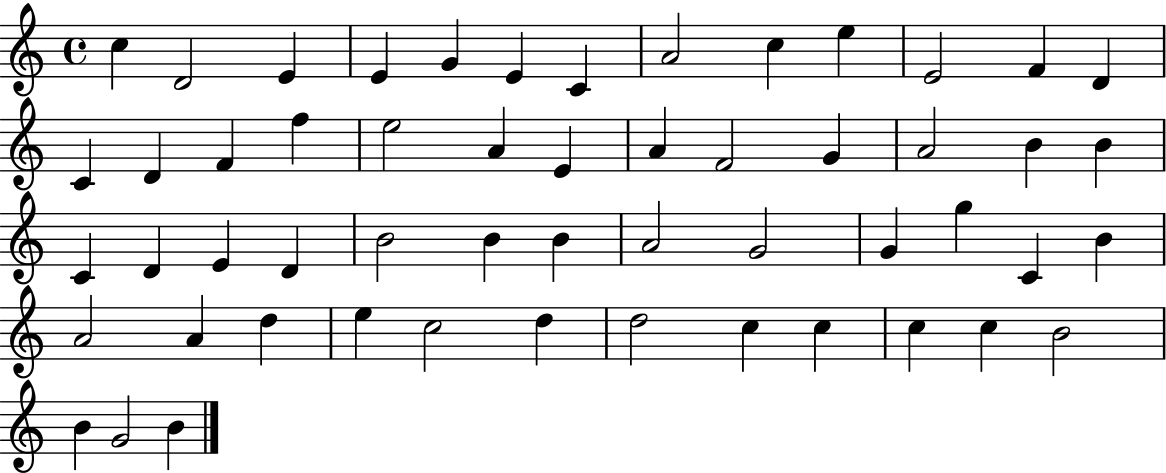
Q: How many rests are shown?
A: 0